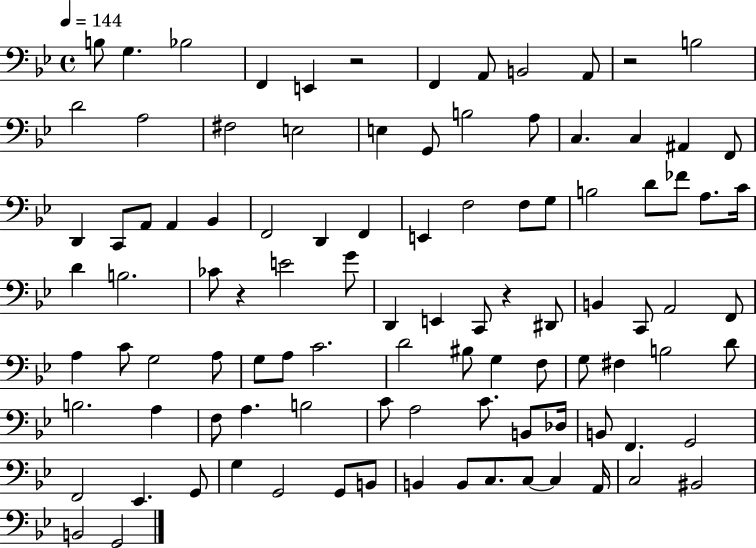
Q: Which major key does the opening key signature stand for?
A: Bb major